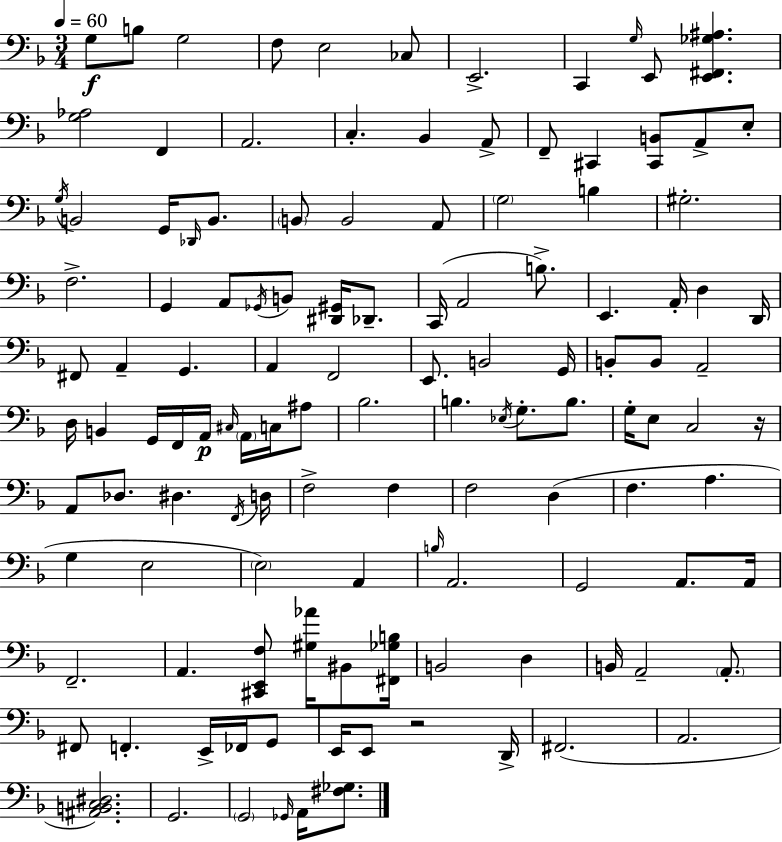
{
  \clef bass
  \numericTimeSignature
  \time 3/4
  \key d \minor
  \tempo 4 = 60
  g8\f b8 g2 | f8 e2 ces8 | e,2.-> | c,4 \grace { g16 } e,8 <e, fis, ges ais>4. | \break <g aes>2 f,4 | a,2. | c4.-. bes,4 a,8-> | f,8-- cis,4 <cis, b,>8 a,8-> e8-. | \break \acciaccatura { g16 } b,2 g,16 \grace { des,16 } b,8. | \parenthesize b,8 b,2 a,8 | \parenthesize g2 b4 | gis2.-. | \break f2.-> | g,4 a,8 \acciaccatura { ges,16 } b,8 <dis, gis,>16 des,8.-- | c,16( a,2 b8.->) | e,4. a,16-. d4 d,16 | \break fis,8 a,4-- g,4. | a,4 f,2 | e,8. b,2 g,16 | b,8-. b,8 a,2-- | \break d16 b,4 g,16 f,16 a,16\p \grace { cis16 } \parenthesize a,16 c16 ais8 | bes2. | b4. \acciaccatura { ees16 } g8.-. b8. | g16-. e8 c2 r16 | \break a,8 des8. dis4. \acciaccatura { f,16 } d16 | f2-> f4 | f2 d4( | f4. a4. | \break g4 e2 | \parenthesize e2) a,4 | \grace { b16 } a,2. | g,2 a,8. a,16 | \break f,2.-- | a,4. <cis, e, f>8 <gis aes'>16 bis,8 <fis, ges b>16 | b,2 d4 | b,16 a,2-- \parenthesize a,8.-. | \break fis,8 f,4.-. e,16-> fes,16 g,8 | e,16 e,8 r2 d,16-> | fis,2.( | a,2. | \break <ais, b, c dis>2.) | g,2. | \parenthesize g,2 \grace { ges,16 } a,16 <fis ges>8. | \bar "|."
}